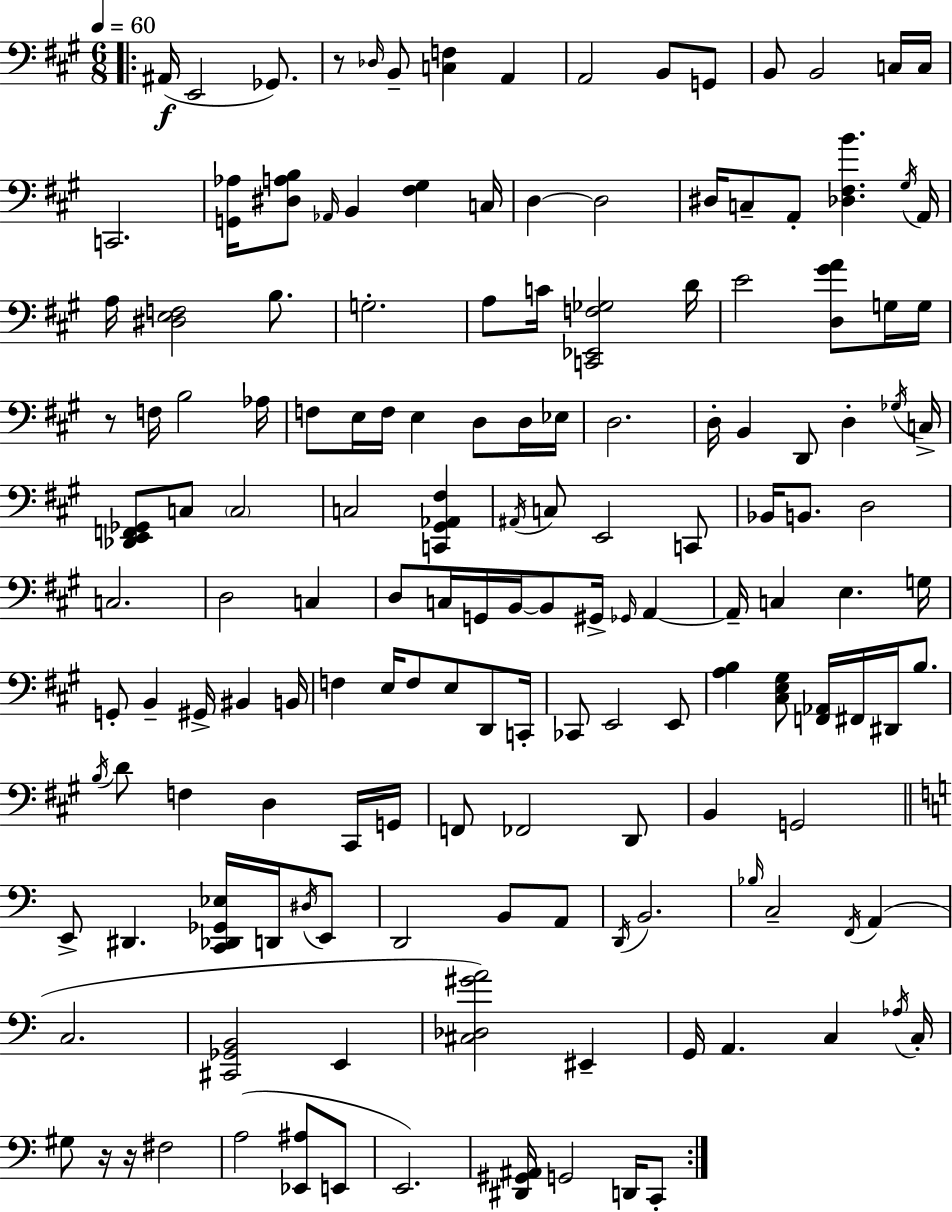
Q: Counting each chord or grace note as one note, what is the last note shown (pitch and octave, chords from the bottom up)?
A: C2